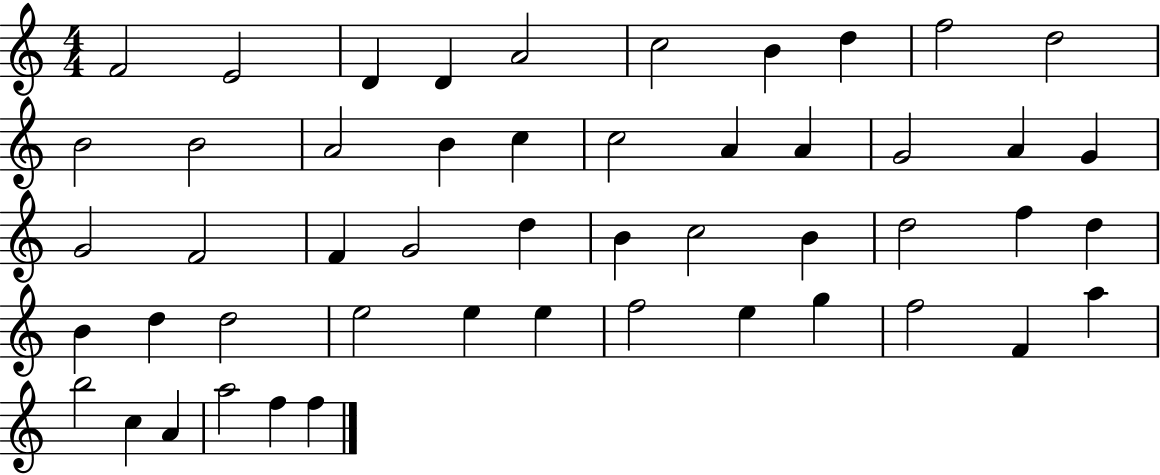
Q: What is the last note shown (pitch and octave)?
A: F5